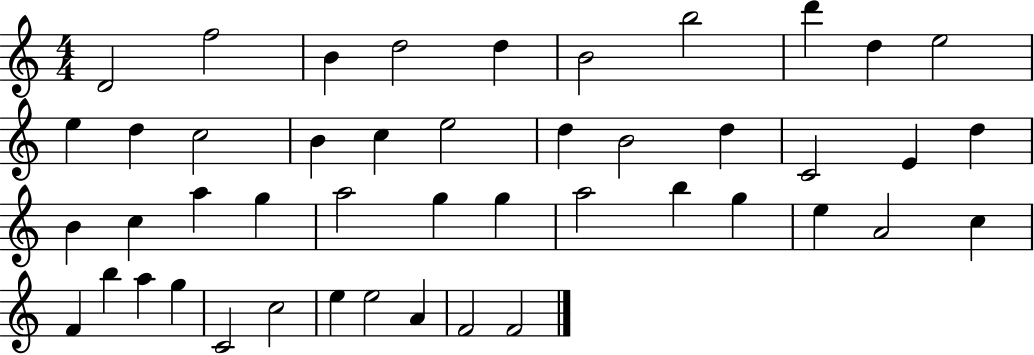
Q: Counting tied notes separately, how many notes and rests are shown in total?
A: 46